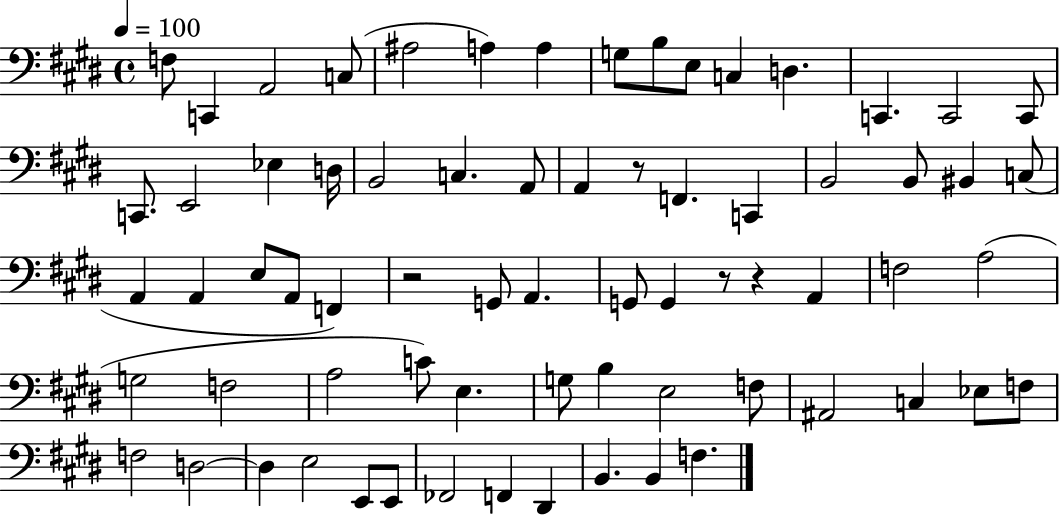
X:1
T:
M:C
L:1/8
Q:1/4=100
K:E clef=bass
=F, =C,,2 A,,4 (=C, | ^A,4 =A,2) =A,2 | =G, B, E, =C,2 =D,3 | =C,,3 =C,,4 =C,, |
=C,,3/2 E,,4 _E,2 =D,/2 | B,,4 =C,3 A,, | A,,2 z =F,,3 =C,,2 | B,,4 B,, ^B,,2 (=C, |
A,,2 A,,2 E, A,, =F,,2) | z4 =G,, A,,3 | =G,, =G,,2 z z2 A,,2 | =F,4 (A,4 |
=G,4 =F,4 | A,4 =C) E,3 | =G, B,2 E,4 =F, | ^A,,4 =C,2 _E, =F, |
=F,4 =D,4- | =D,2 E,4 E,, E,, | _F,,4 =F,,2 D,,2 | B,,3 B,,2 =F,3 |]